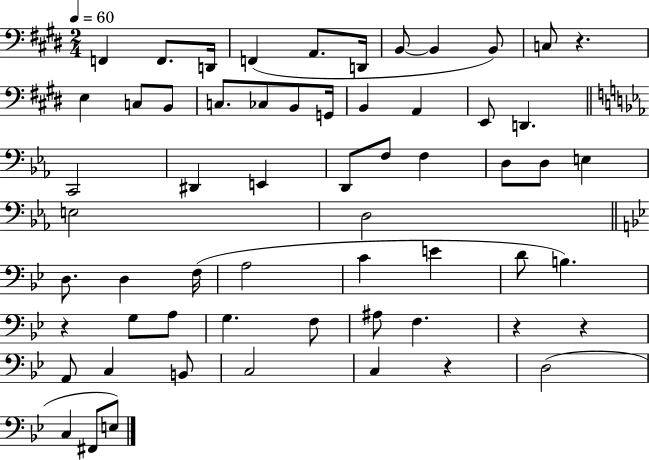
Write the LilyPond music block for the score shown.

{
  \clef bass
  \numericTimeSignature
  \time 2/4
  \key e \major
  \tempo 4 = 60
  f,4 f,8. d,16 | f,4( a,8. d,16 | b,8~ b,4 b,8) | c8 r4. | \break e4 c8 b,8 | c8. ces8 b,8 g,16 | b,4 a,4 | e,8 d,4. | \break \bar "||" \break \key ees \major c,2 | dis,4 e,4 | d,8 f8 f4 | d8 d8 e4 | \break e2 | d2 | \bar "||" \break \key g \minor d8. d4 f16( | a2 | c'4 e'4 | d'8 b4.) | \break r4 g8 a8 | g4. f8 | ais8 f4. | r4 r4 | \break a,8 c4 b,8 | c2 | c4 r4 | d2( | \break c4 fis,8 e8) | \bar "|."
}